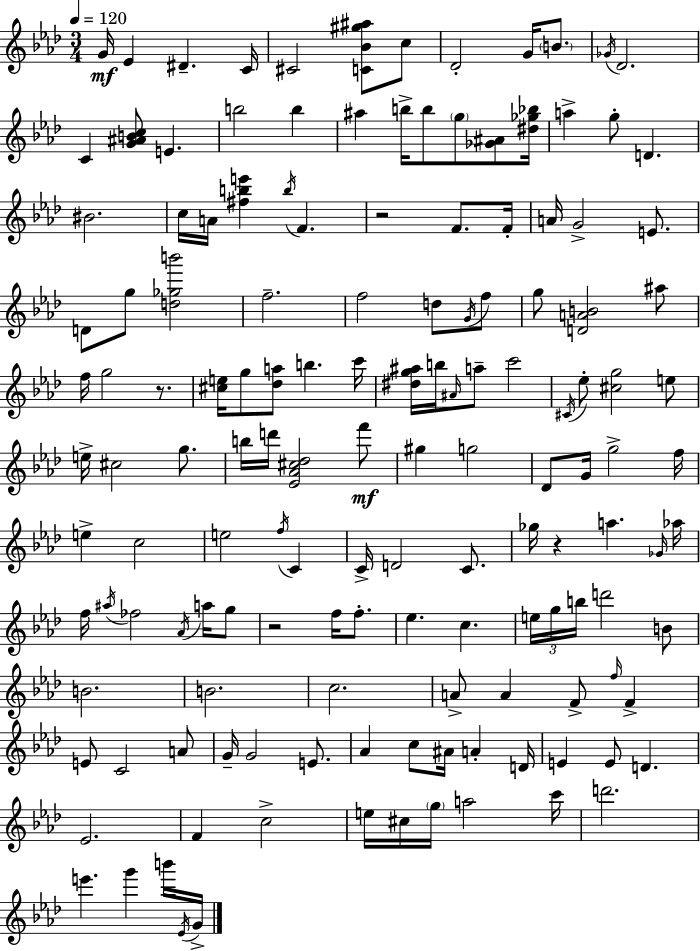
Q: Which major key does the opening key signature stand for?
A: Ab major